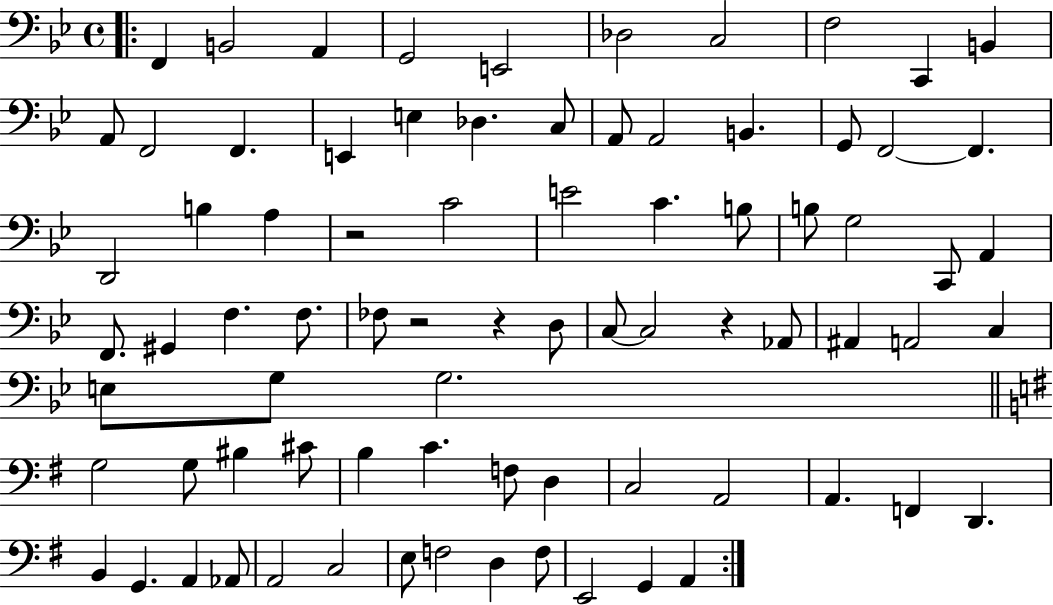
F2/q B2/h A2/q G2/h E2/h Db3/h C3/h F3/h C2/q B2/q A2/e F2/h F2/q. E2/q E3/q Db3/q. C3/e A2/e A2/h B2/q. G2/e F2/h F2/q. D2/h B3/q A3/q R/h C4/h E4/h C4/q. B3/e B3/e G3/h C2/e A2/q F2/e. G#2/q F3/q. F3/e. Fb3/e R/h R/q D3/e C3/e C3/h R/q Ab2/e A#2/q A2/h C3/q E3/e G3/e G3/h. G3/h G3/e B#3/q C#4/e B3/q C4/q. F3/e D3/q C3/h A2/h A2/q. F2/q D2/q. B2/q G2/q. A2/q Ab2/e A2/h C3/h E3/e F3/h D3/q F3/e E2/h G2/q A2/q